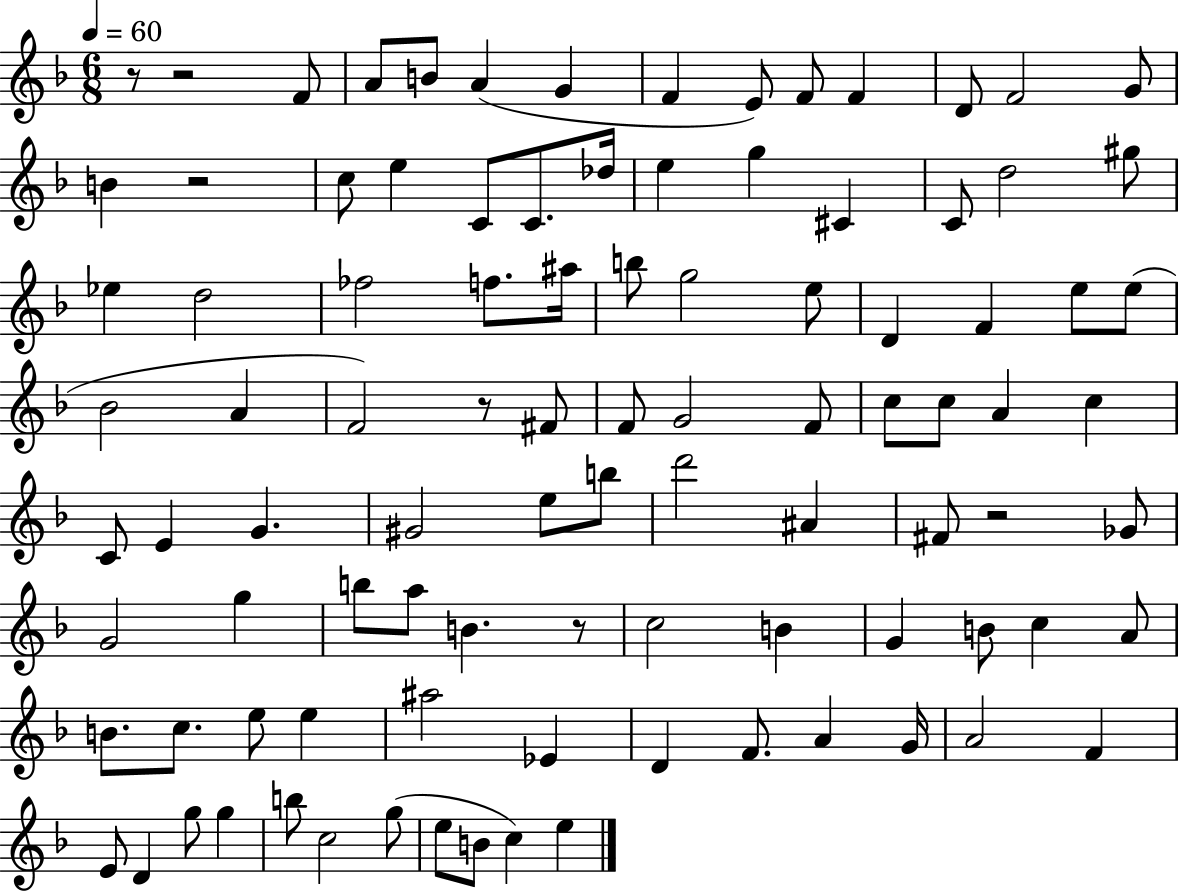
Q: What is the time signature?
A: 6/8